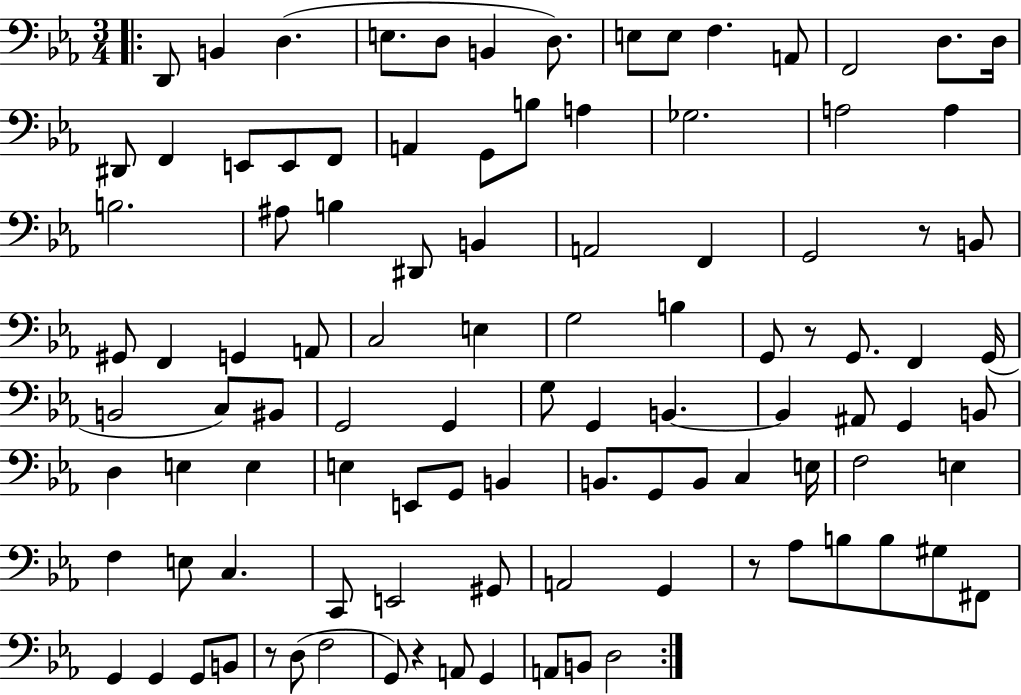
X:1
T:
M:3/4
L:1/8
K:Eb clef=bass
|: D,, =B,,2 (D,3 | =E,3/2 D, =B,,2 D,3/2) | =E, =E, F,3 =A,, | F,,4 D,3/2 D,/2 |
^D,, F,,2 =E,, =E,, F,, | =A,,2 G,, =B, =A,2 | _G,6 | =A,4 =A,2 |
=B,6 | ^A, =B,2 ^D,, =B,,2 | =A,,4 F,,2 | G,,4 z =B,, |
^G,, F,,2 =G,,2 =A,, | C,4 =E,2 | G,4 =B,2 | G,, z G,,3/2 F,,2 (G,,/2 |
=B,,4 C,) ^B,, | G,,4 G,,2 | G, G,,2 =B,,3- | =B,,2 ^A,, G,,2 =B,, |
D,2 =E,2 =E,2 | =E,2 =E,, G,, =B,,2 | =B,,3/2 G,, =B,, C,2 =E,/2 | F,4 =E,2 |
F,2 =E, C,3 | C,, =E,,4 ^G,, | =A,,4 G,,2 | z A, =B, =B, ^G, ^F,, |
G,,2 G,,2 G,, =B,, | z (D, F,4 | G,,) z2 =A,, G,,2 | =A,, =B,, D,4 :|